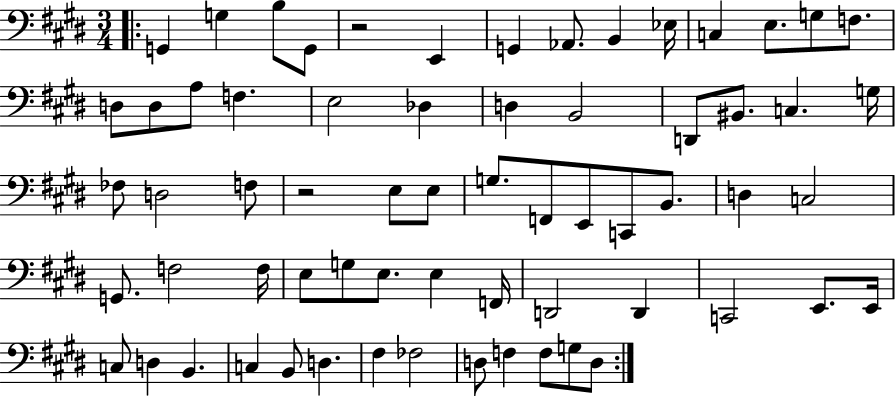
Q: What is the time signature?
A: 3/4